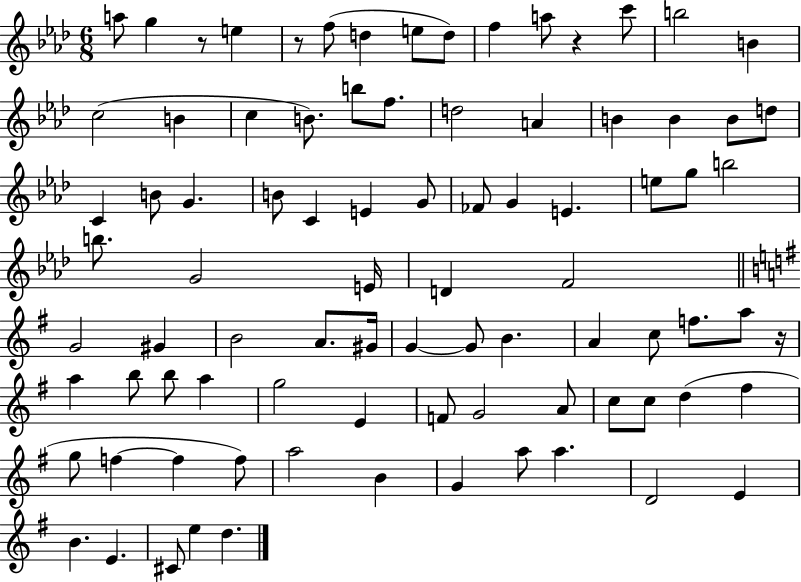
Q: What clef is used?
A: treble